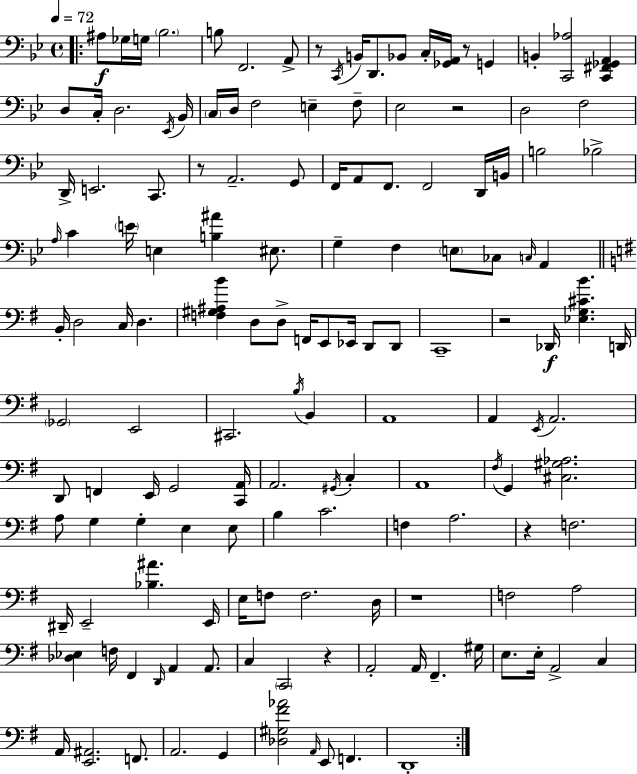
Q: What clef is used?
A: bass